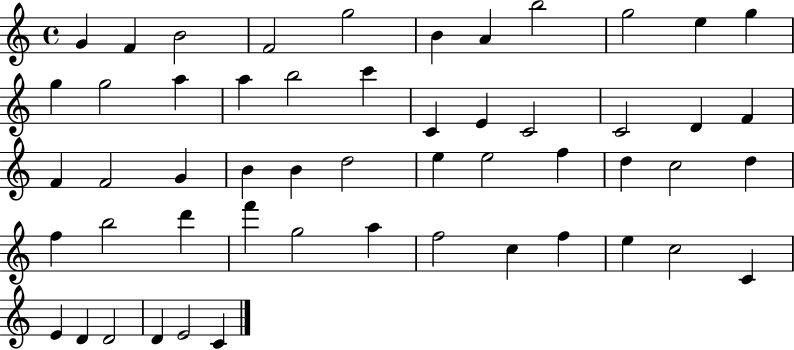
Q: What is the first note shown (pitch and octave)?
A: G4